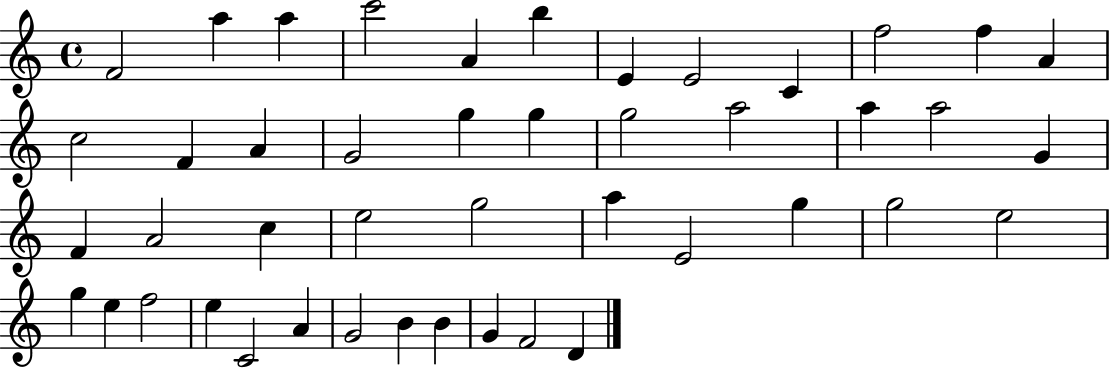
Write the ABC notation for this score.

X:1
T:
M:C
L:1/8
K:C
F4 a2 a2 | c'4 A2 b2 | E2 E4 C2 | f4 f2 A2 |
c4 F2 A2 | G4 g2 g2 | g4 a4 | a2 a4 G2 |
F2 A4 c2 | e4 g4 | a2 E4 g2 | g4 e4 |
g2 e2 f4 | e2 C4 A2 | G4 B2 B2 | G2 F4 D2 |]